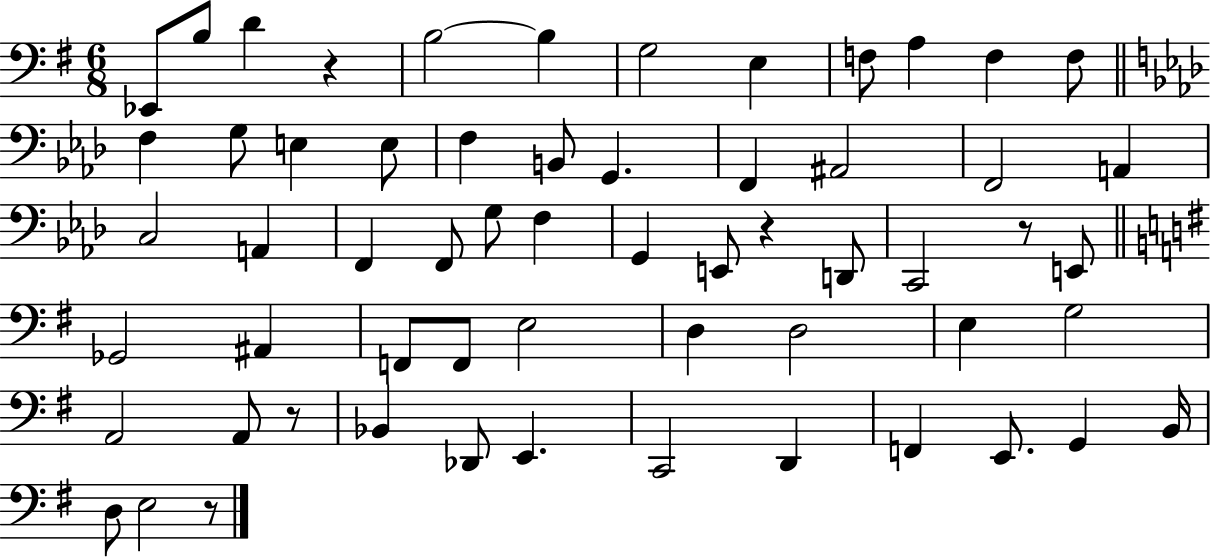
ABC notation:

X:1
T:
M:6/8
L:1/8
K:G clef=bass
_E,, B, D2 z2 | B,4- B,2 | G,4 E,2 | =F, A,2 =F,2 =F, ||
K:Fm clef=bass
F,2 G, =E,2 =E, | F,2 =B,, G,,3 | F,,2 ^A,,4 | F,,4 =A,,2 |
C,4 =A,,2 | F,,2 F,, G, F,2 | G,,2 =E,, z2 =D,, | C,,4 z =E,, ||
K:G clef=bass
_G,,4 ^A,,2 | =F,, =F,, E,4 | D,2 D,4 | E,2 G,4 |
A,,4 A,, z | _B,,2 _D,, E,,3 | C,,4 D,,2 | =F,,2 E,,3/2 G,,2 B,,/2 |
D, E,4 z |]